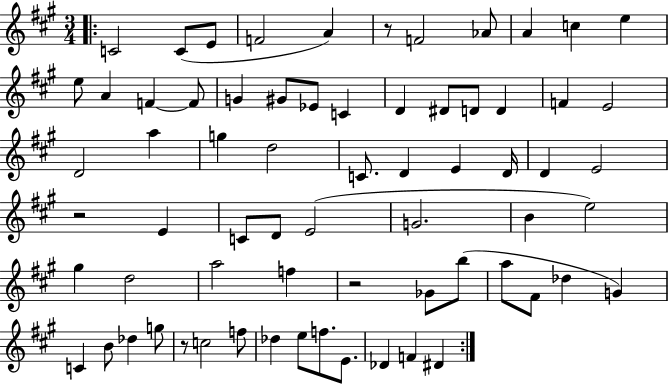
C4/h C4/e E4/e F4/h A4/q R/e F4/h Ab4/e A4/q C5/q E5/q E5/e A4/q F4/q F4/e G4/q G#4/e Eb4/e C4/q D4/q D#4/e D4/e D4/q F4/q E4/h D4/h A5/q G5/q D5/h C4/e. D4/q E4/q D4/s D4/q E4/h R/h E4/q C4/e D4/e E4/h G4/h. B4/q E5/h G#5/q D5/h A5/h F5/q R/h Gb4/e B5/e A5/e F#4/e Db5/q G4/q C4/q B4/e Db5/q G5/e R/e C5/h F5/e Db5/q E5/e F5/e. E4/e. Db4/q F4/q D#4/q